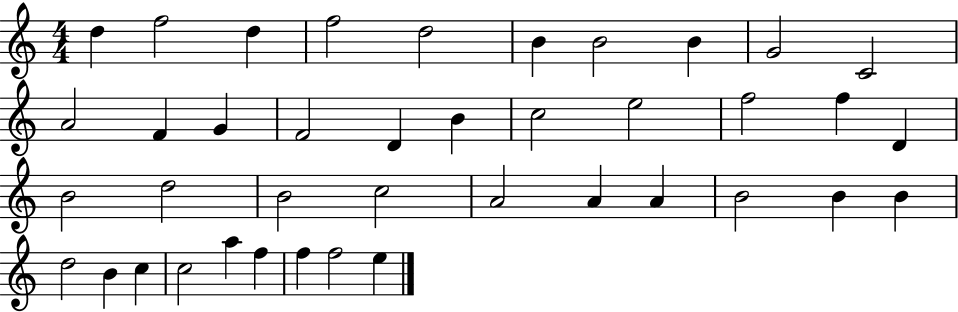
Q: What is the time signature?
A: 4/4